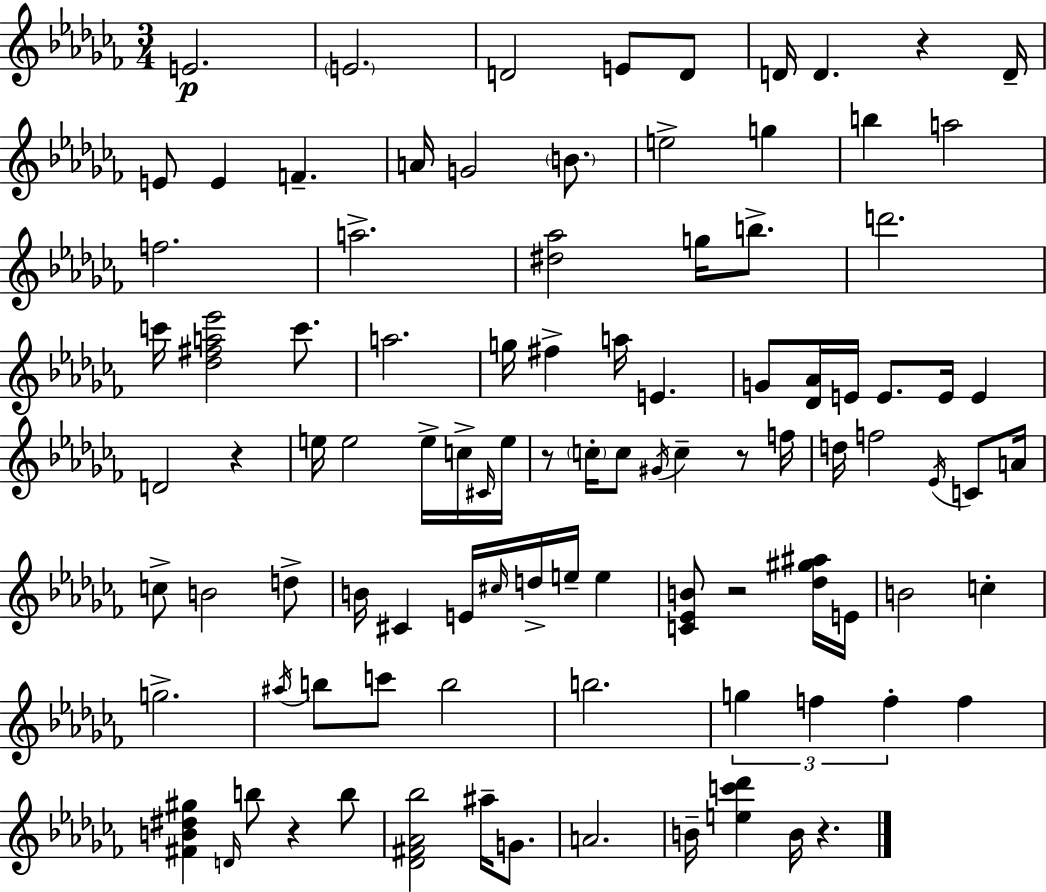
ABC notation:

X:1
T:
M:3/4
L:1/8
K:Abm
!p!=E6 | =E6 | =D4 =E =D | =D/2 =D3 z2 !tenuto!=D/2 |
=E =E2 !tenuto!=F3 | =A/2 =G4 =B3/2 | !accent!=e4 =g2 | =b2 =a4 |
=f6 | !accent!=a6 | [^da]4 =g/2 !accent!=b3/2 | =d'6 |
=c'/2 [d^f=ae']4 =c'3/2 | =a6 | =g/2 !accent!^f2 =a/2 =E3 | =G [DA]/2 =E/2 =E3/2 =E/2 =E2 |
=D4 z2 | =e/2 =e4 !accent!=e/2 !accent!=c/2 {^C/2} =e/2 | z .=c/2 =c {/^G/2} !tenuto!=c2 z =f/2 | =d/2 =f4 {/E/2} =C =A/2 |
!accent!=c =B4 !accent!=d | =B/2 ^C2 =E/2 {^c/2} !accent!=d/2 !tenuto!=e/2 =e2 | [=CE=B] z4 [d^g^a]/2 =E/2 | =B4 .=c2 |
!accent!=g6 | {/^a/2} =b =c' =b4 | =b6 | (3=g2 =f2 .=f2 =f2 |
[^F=B^d^g]2 {=D/2} =b z2 =b | [D^FAb]4 !tenuto!^a/2 =G3/2 | =A6 | !tenuto!=B/2 [=e=c'd']2 =B/2 z3 |]